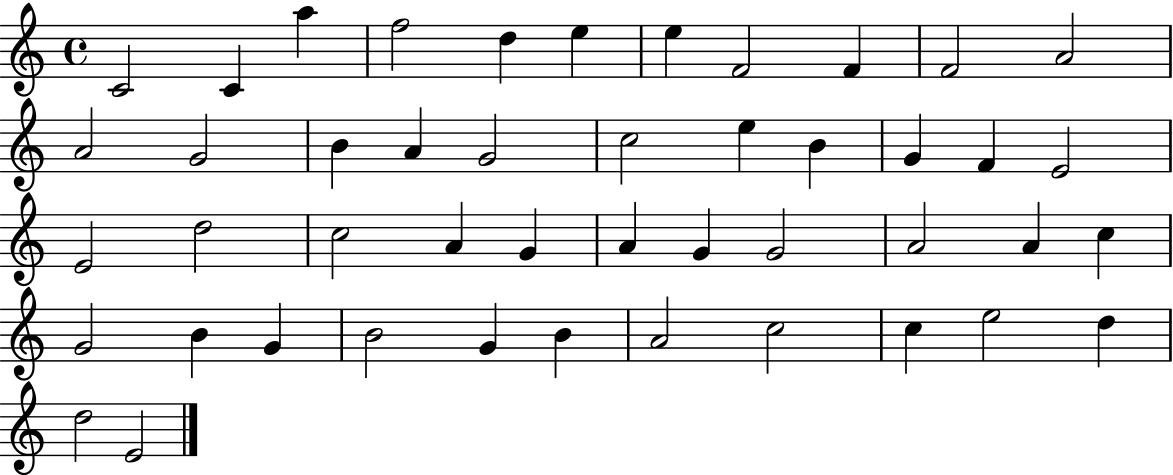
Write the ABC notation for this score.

X:1
T:
M:C
L:1/8
K:C
C4 C2 a2 | f4 d2 e2 | e2 F4 F2 | F4 A4 |
A4 G4 | B2 A2 G4 | c4 e2 B2 | G2 F2 E4 |
E4 d4 | c4 A2 G2 | A2 G2 G4 | A4 A2 c2 |
G4 B2 G2 | B4 G2 B2 | A4 c4 | c2 e4 d2 |
d4 E4 |]